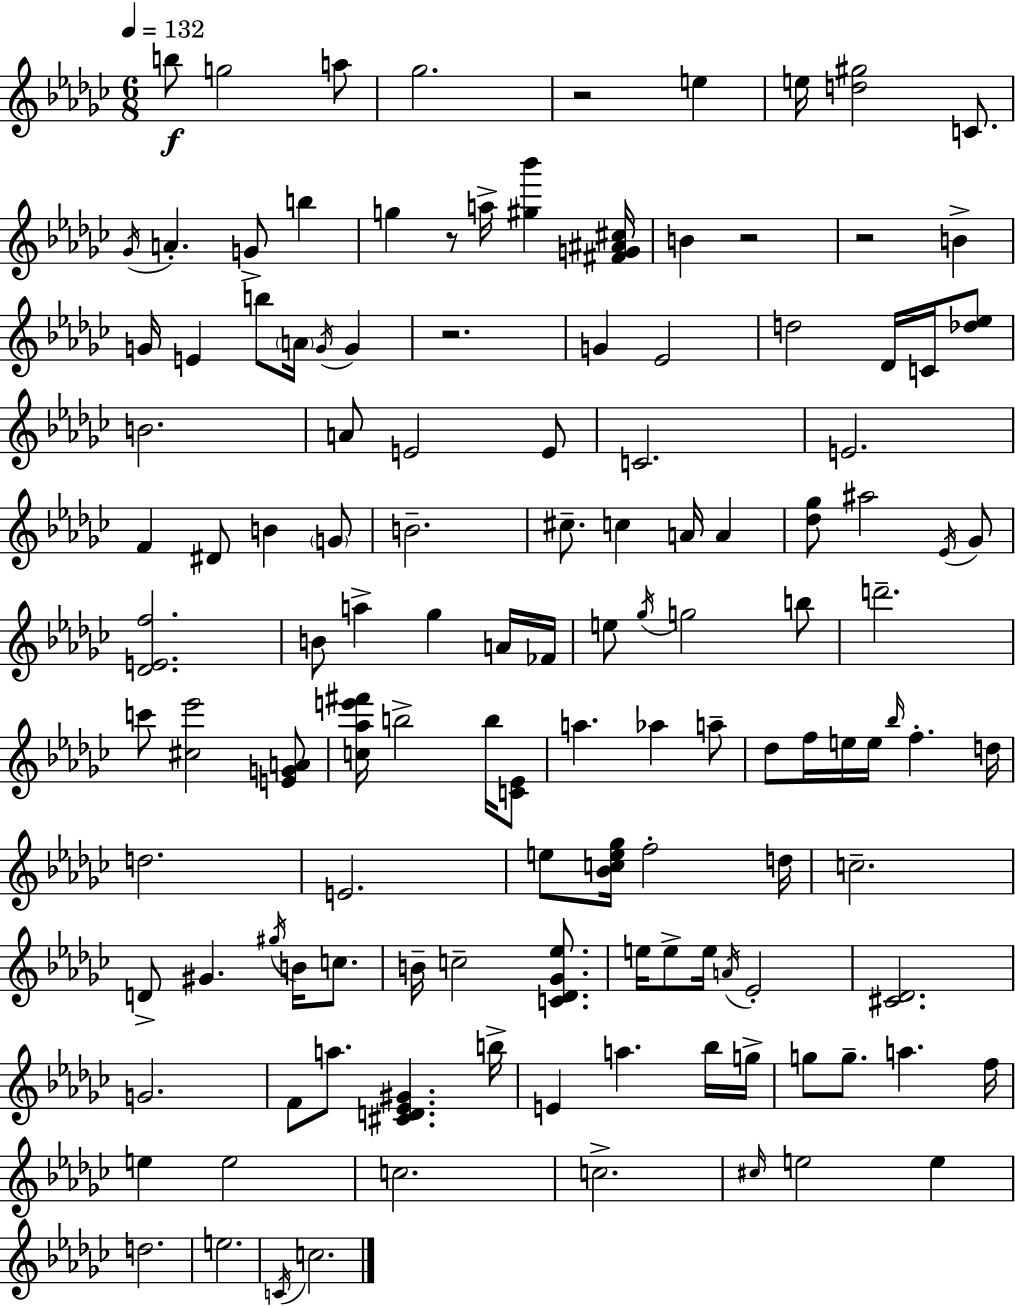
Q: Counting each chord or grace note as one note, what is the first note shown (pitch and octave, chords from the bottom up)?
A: B5